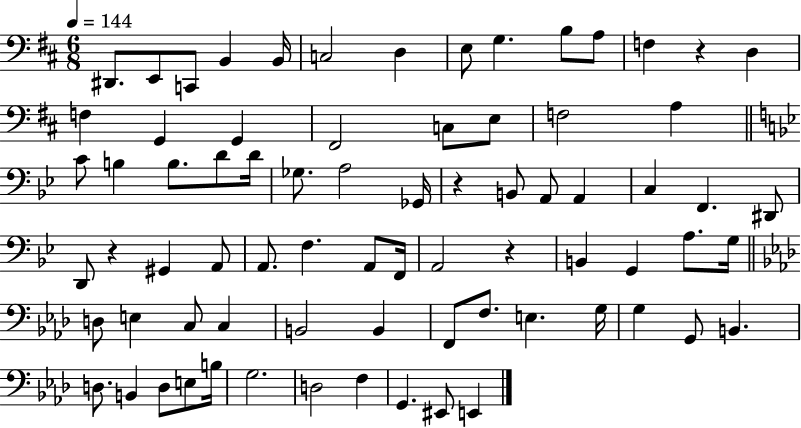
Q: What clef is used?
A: bass